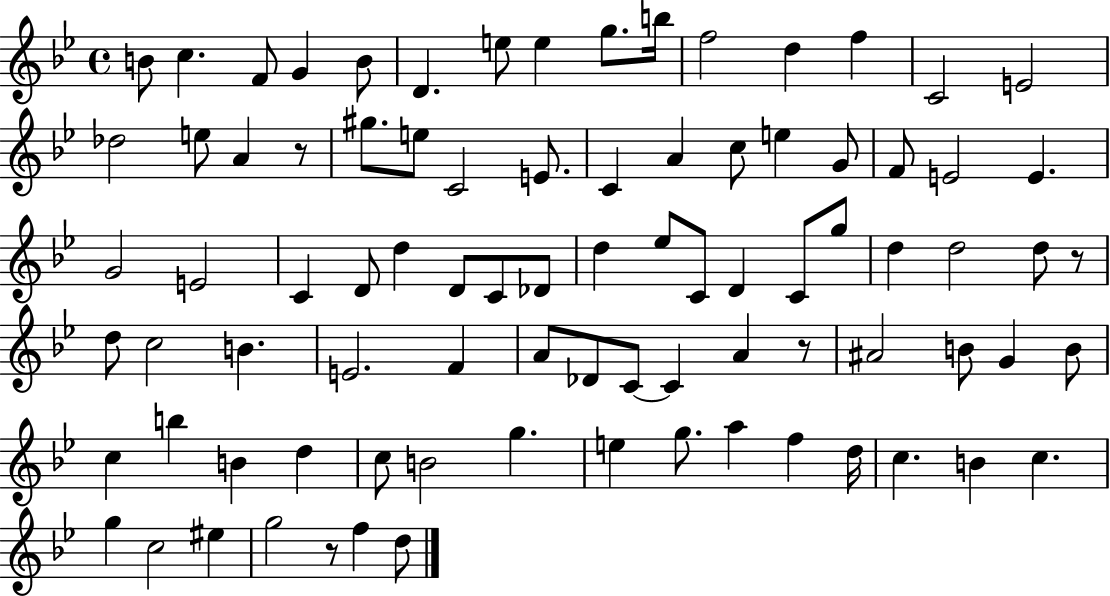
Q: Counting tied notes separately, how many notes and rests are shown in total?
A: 86